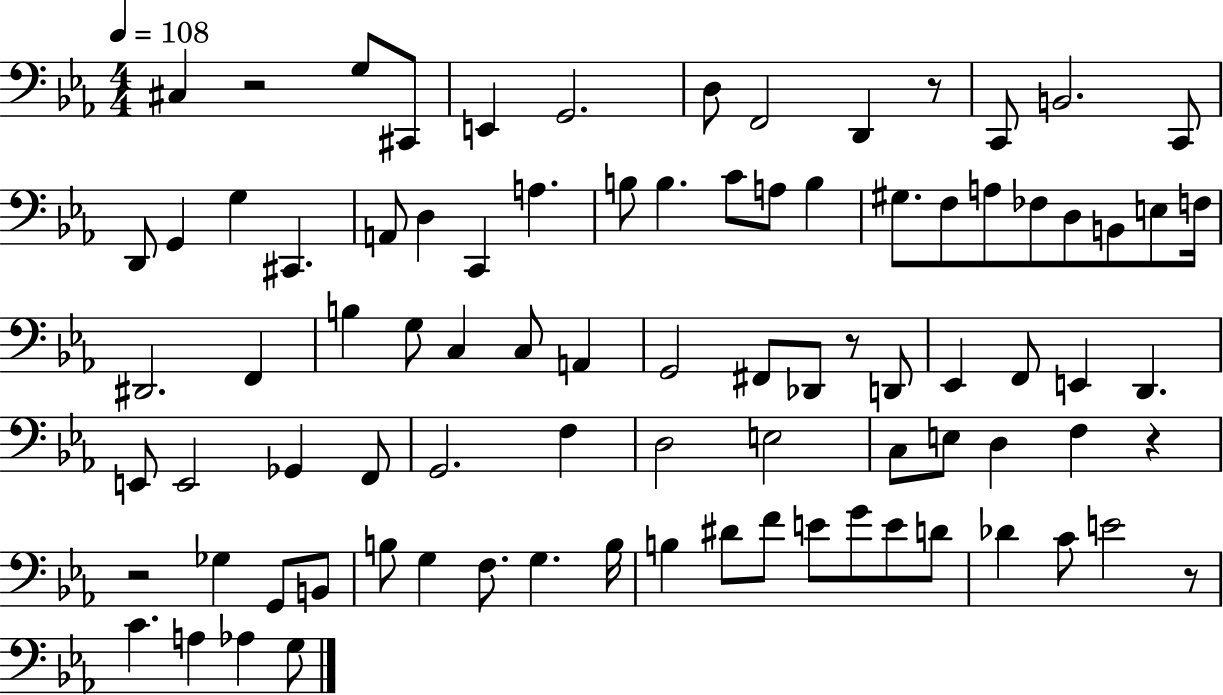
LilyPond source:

{
  \clef bass
  \numericTimeSignature
  \time 4/4
  \key ees \major
  \tempo 4 = 108
  cis4 r2 g8 cis,8 | e,4 g,2. | d8 f,2 d,4 r8 | c,8 b,2. c,8 | \break d,8 g,4 g4 cis,4. | a,8 d4 c,4 a4. | b8 b4. c'8 a8 b4 | gis8. f8 a8 fes8 d8 b,8 e8 f16 | \break dis,2. f,4 | b4 g8 c4 c8 a,4 | g,2 fis,8 des,8 r8 d,8 | ees,4 f,8 e,4 d,4. | \break e,8 e,2 ges,4 f,8 | g,2. f4 | d2 e2 | c8 e8 d4 f4 r4 | \break r2 ges4 g,8 b,8 | b8 g4 f8. g4. b16 | b4 dis'8 f'8 e'8 g'8 e'8 d'8 | des'4 c'8 e'2 r8 | \break c'4. a4 aes4 g8 | \bar "|."
}